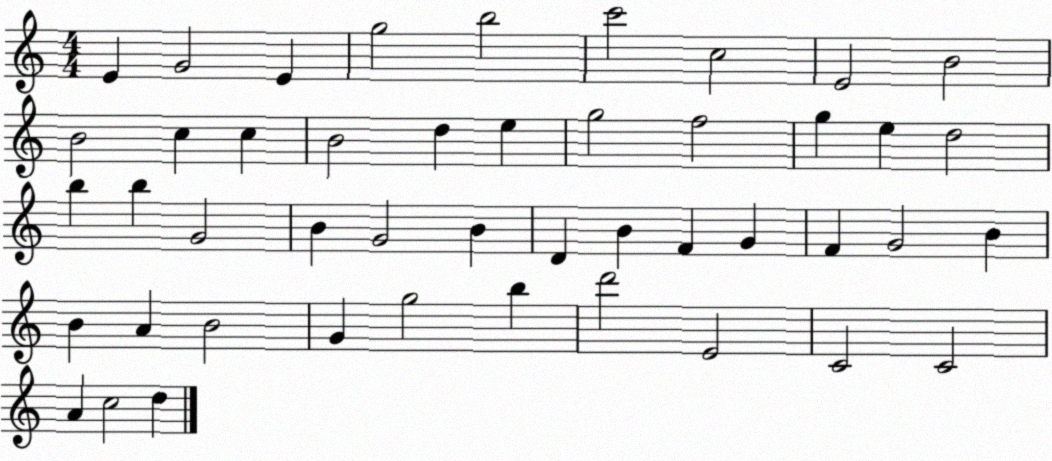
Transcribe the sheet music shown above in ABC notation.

X:1
T:
M:4/4
L:1/8
K:C
E2 G4 E2 | g4 b4 | c'4 c4 | E4 B4 |
B4 c2 c2 | B4 d2 e2 | g4 f4 | g2 e2 d4 |
b2 b2 G4 | B2 G4 B2 | D2 B2 F2 G2 | F2 G4 B2 |
B2 A2 B4 | G2 g4 b2 | d'4 E4 | C4 C4 |
A2 c4 d2 |]